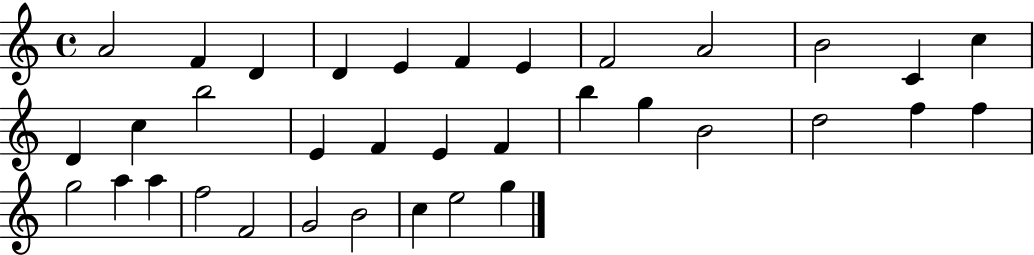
X:1
T:
M:C
L:1/8
K:C
A4 F2 D2 | D2 E2 F2 E2 | F4 A4 | B4 C2 c2 |
D2 c2 b4 | E2 F2 E2 F2 | b2 g2 B4 | d4 f2 f2 |
g4 a2 a2 | f4 F4 | G4 B4 | c2 e4 g2 |]